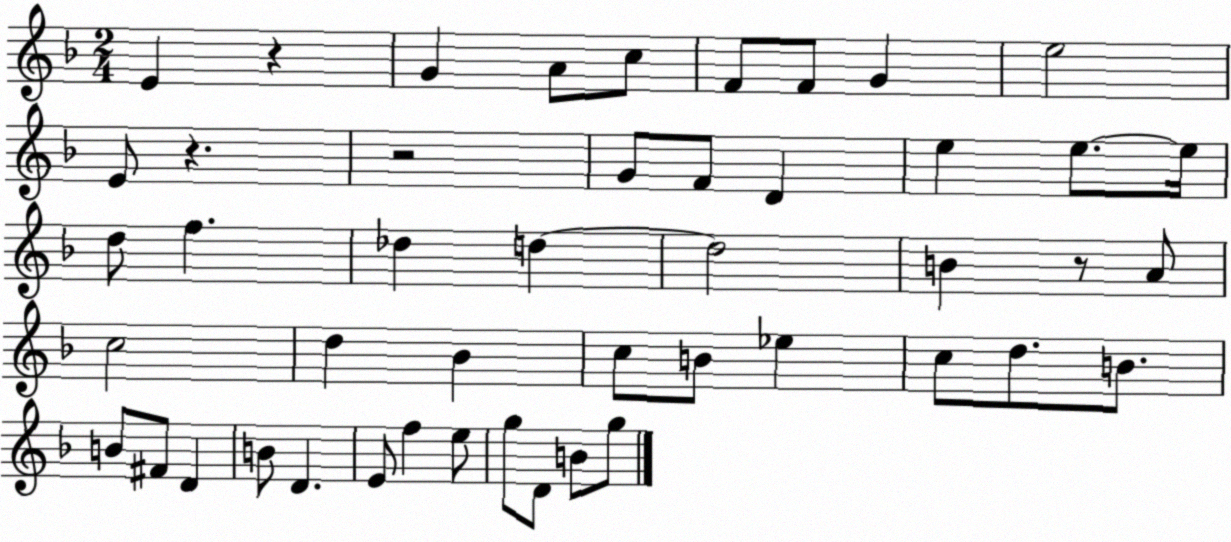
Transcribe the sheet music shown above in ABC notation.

X:1
T:
M:2/4
L:1/8
K:F
E2 z2 | G2 A c | F F G2 | e4 |
E z3 | z4 | G F D2 | e2 e3/2- e/2 |
d f3 | _d2 =d2- | d4 | =B2 z A |
c4 | d2 B2 | c =B _e2 | c d3/2 =B3/2 |
=B ^F D2 | =B D3 | E f2 e | g D =B g |]